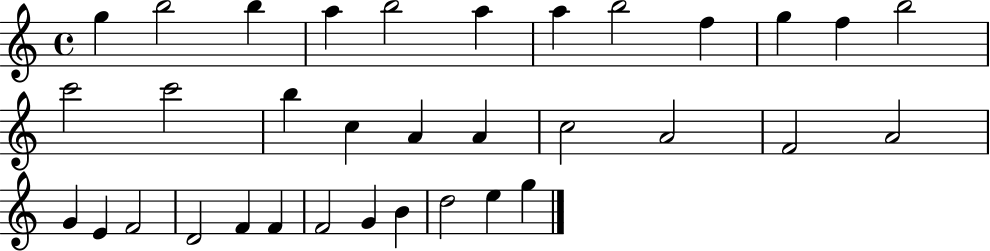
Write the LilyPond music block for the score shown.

{
  \clef treble
  \time 4/4
  \defaultTimeSignature
  \key c \major
  g''4 b''2 b''4 | a''4 b''2 a''4 | a''4 b''2 f''4 | g''4 f''4 b''2 | \break c'''2 c'''2 | b''4 c''4 a'4 a'4 | c''2 a'2 | f'2 a'2 | \break g'4 e'4 f'2 | d'2 f'4 f'4 | f'2 g'4 b'4 | d''2 e''4 g''4 | \break \bar "|."
}